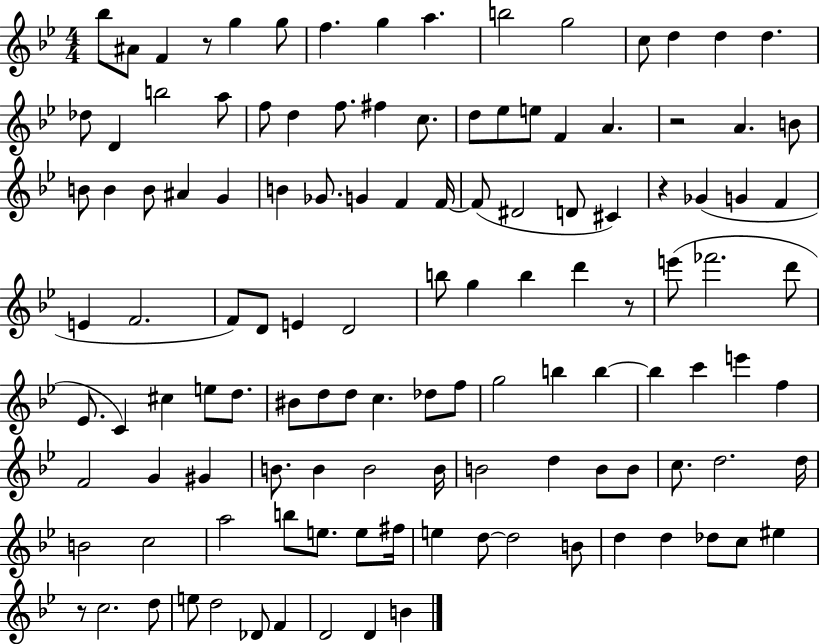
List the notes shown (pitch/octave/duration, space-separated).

Bb5/e A#4/e F4/q R/e G5/q G5/e F5/q. G5/q A5/q. B5/h G5/h C5/e D5/q D5/q D5/q. Db5/e D4/q B5/h A5/e F5/e D5/q F5/e. F#5/q C5/e. D5/e Eb5/e E5/e F4/q A4/q. R/h A4/q. B4/e B4/e B4/q B4/e A#4/q G4/q B4/q Gb4/e. G4/q F4/q F4/s F4/e D#4/h D4/e C#4/q R/q Gb4/q G4/q F4/q E4/q F4/h. F4/e D4/e E4/q D4/h B5/e G5/q B5/q D6/q R/e E6/e Fb6/h. D6/e Eb4/e. C4/q C#5/q E5/e D5/e. B#4/e D5/e D5/e C5/q. Db5/e F5/e G5/h B5/q B5/q B5/q C6/q E6/q F5/q F4/h G4/q G#4/q B4/e. B4/q B4/h B4/s B4/h D5/q B4/e B4/e C5/e. D5/h. D5/s B4/h C5/h A5/h B5/e E5/e. E5/e F#5/s E5/q D5/e D5/h B4/e D5/q D5/q Db5/e C5/e E#5/q R/e C5/h. D5/e E5/e D5/h Db4/e F4/q D4/h D4/q B4/q